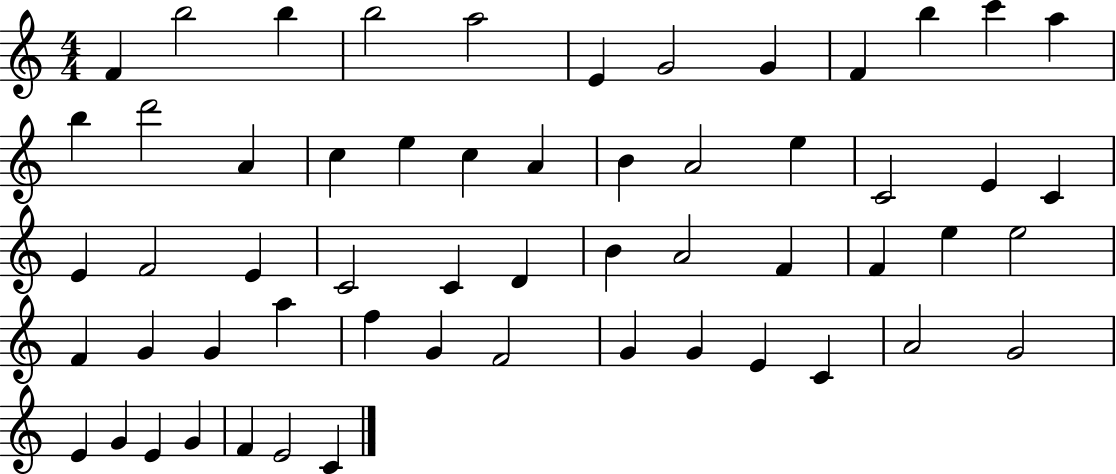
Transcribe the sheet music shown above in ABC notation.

X:1
T:
M:4/4
L:1/8
K:C
F2 b4 b2 | b4 a4 | E2 G4 G2 | F2 b2 c'2 a2 |
b2 d'4 A2 | c2 e2 c2 A2 | B2 A4 e2 | C4 E2 C2 |
E2 F4 E2 | C4 C2 D2 | B2 A4 F2 | F2 e2 e4 |
F2 G2 G2 a2 | f2 G2 F4 | G2 G2 E2 C2 | A4 G4 |
E2 G2 E2 G2 | F2 E4 C2 |]